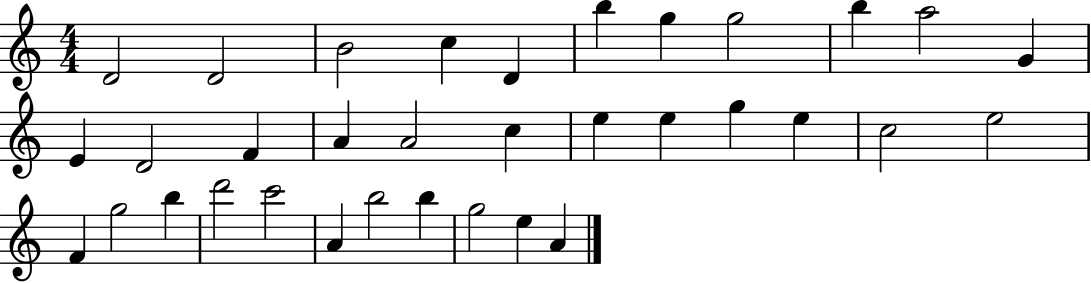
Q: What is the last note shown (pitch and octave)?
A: A4